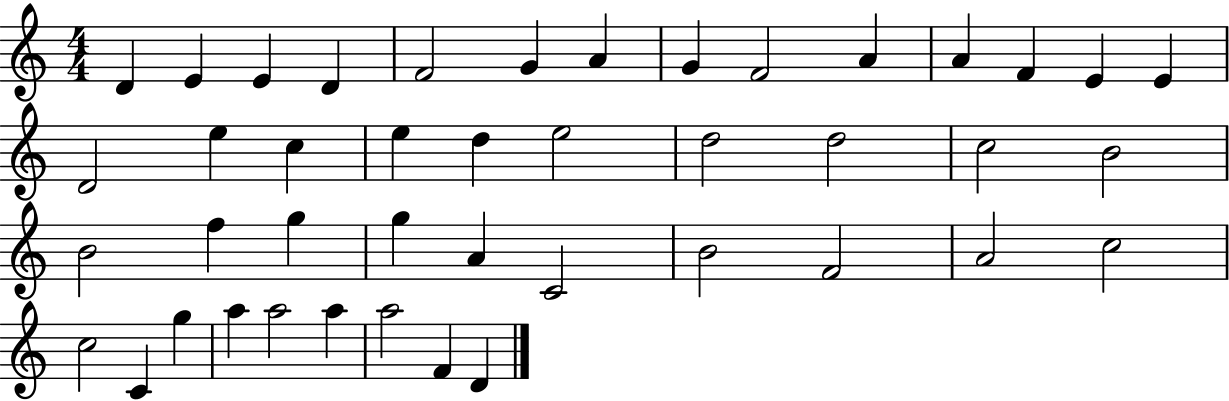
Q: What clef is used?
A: treble